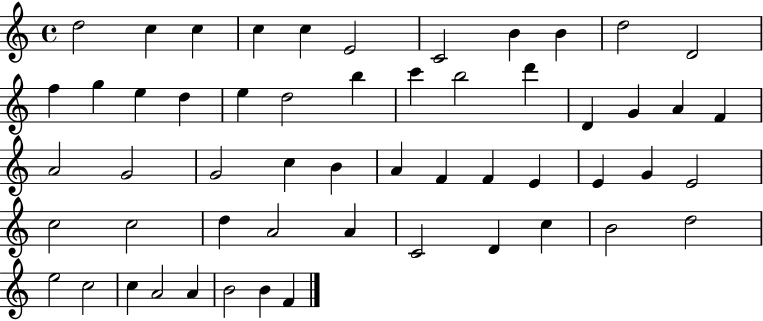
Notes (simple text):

D5/h C5/q C5/q C5/q C5/q E4/h C4/h B4/q B4/q D5/h D4/h F5/q G5/q E5/q D5/q E5/q D5/h B5/q C6/q B5/h D6/q D4/q G4/q A4/q F4/q A4/h G4/h G4/h C5/q B4/q A4/q F4/q F4/q E4/q E4/q G4/q E4/h C5/h C5/h D5/q A4/h A4/q C4/h D4/q C5/q B4/h D5/h E5/h C5/h C5/q A4/h A4/q B4/h B4/q F4/q